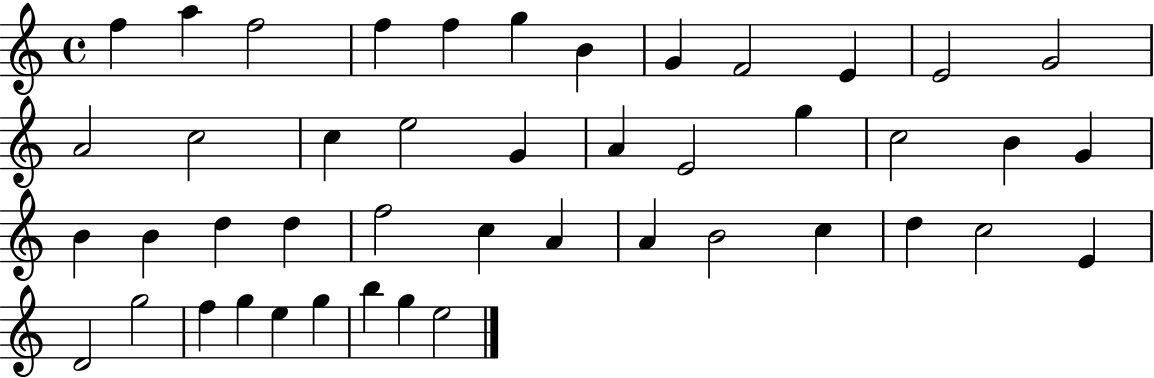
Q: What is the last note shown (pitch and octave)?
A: E5